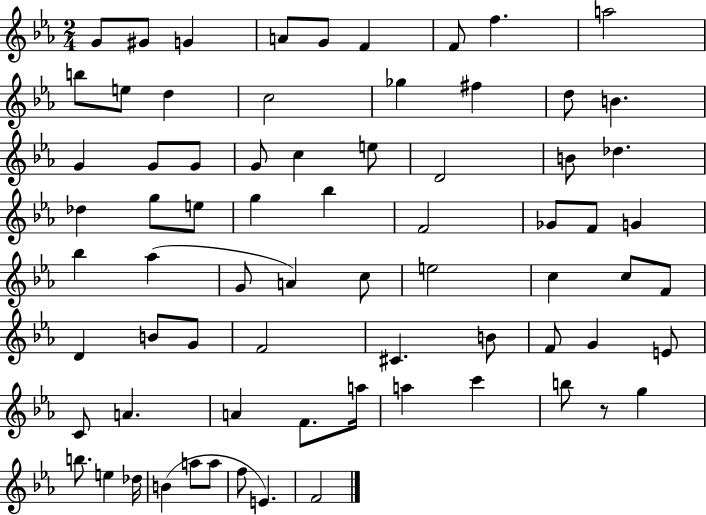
X:1
T:
M:2/4
L:1/8
K:Eb
G ^G =G2 | =A G F2 | F f3 | =a4 |
=b =e d2 | c4 | _g2 ^f2 | d =B3 |
G2 G G | G c2 =e | D4 | =B _d3 |
_d2 g =e | g2 b2 | F4 | _G F =G2 |
b2 (a2 | G =A2) c | =e4 | c2 c F |
D2 =B G | F4 | ^C3 =B | F G2 =E |
C =A3 | =A2 F3/2 =a/2 | =a2 c'2 | =b z g2 |
=b3/2 =e2 _d/2 | (=B2 =a =a | f =E3) | F4 |]